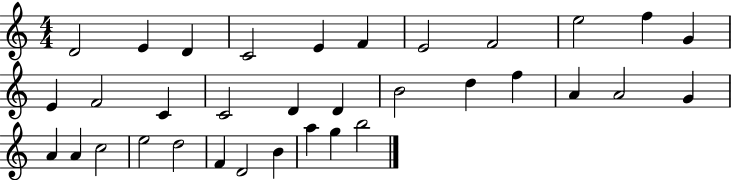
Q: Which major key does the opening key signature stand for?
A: C major